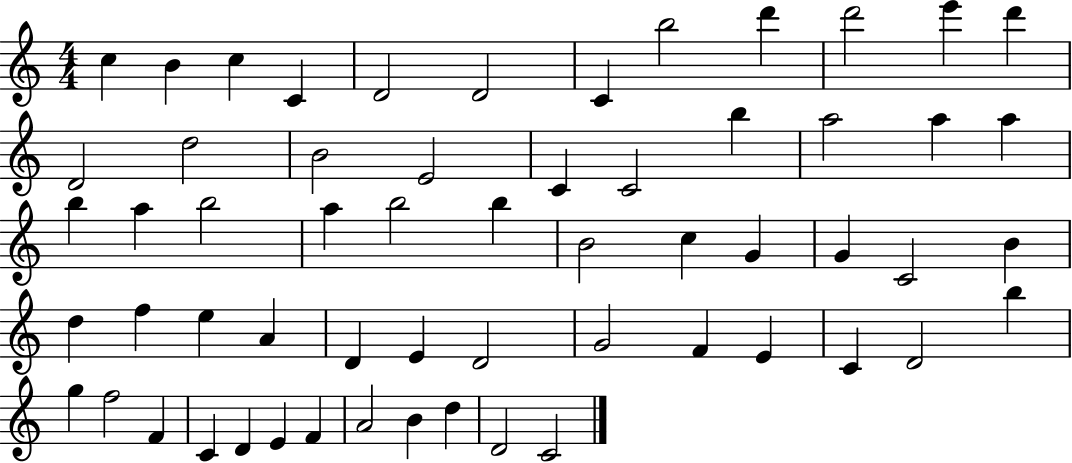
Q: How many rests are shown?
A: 0